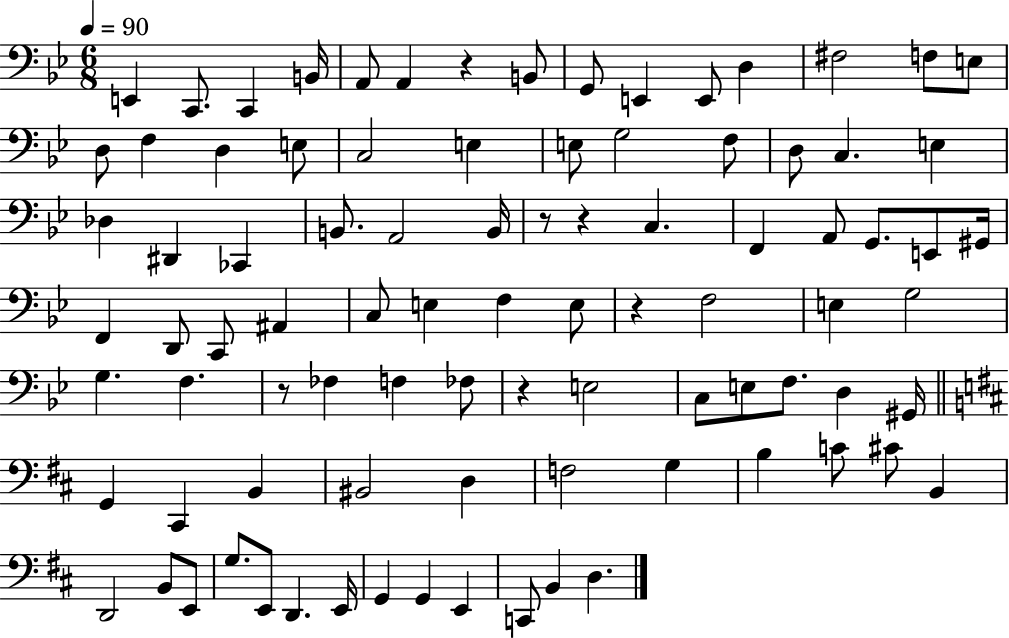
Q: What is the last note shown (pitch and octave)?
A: D3